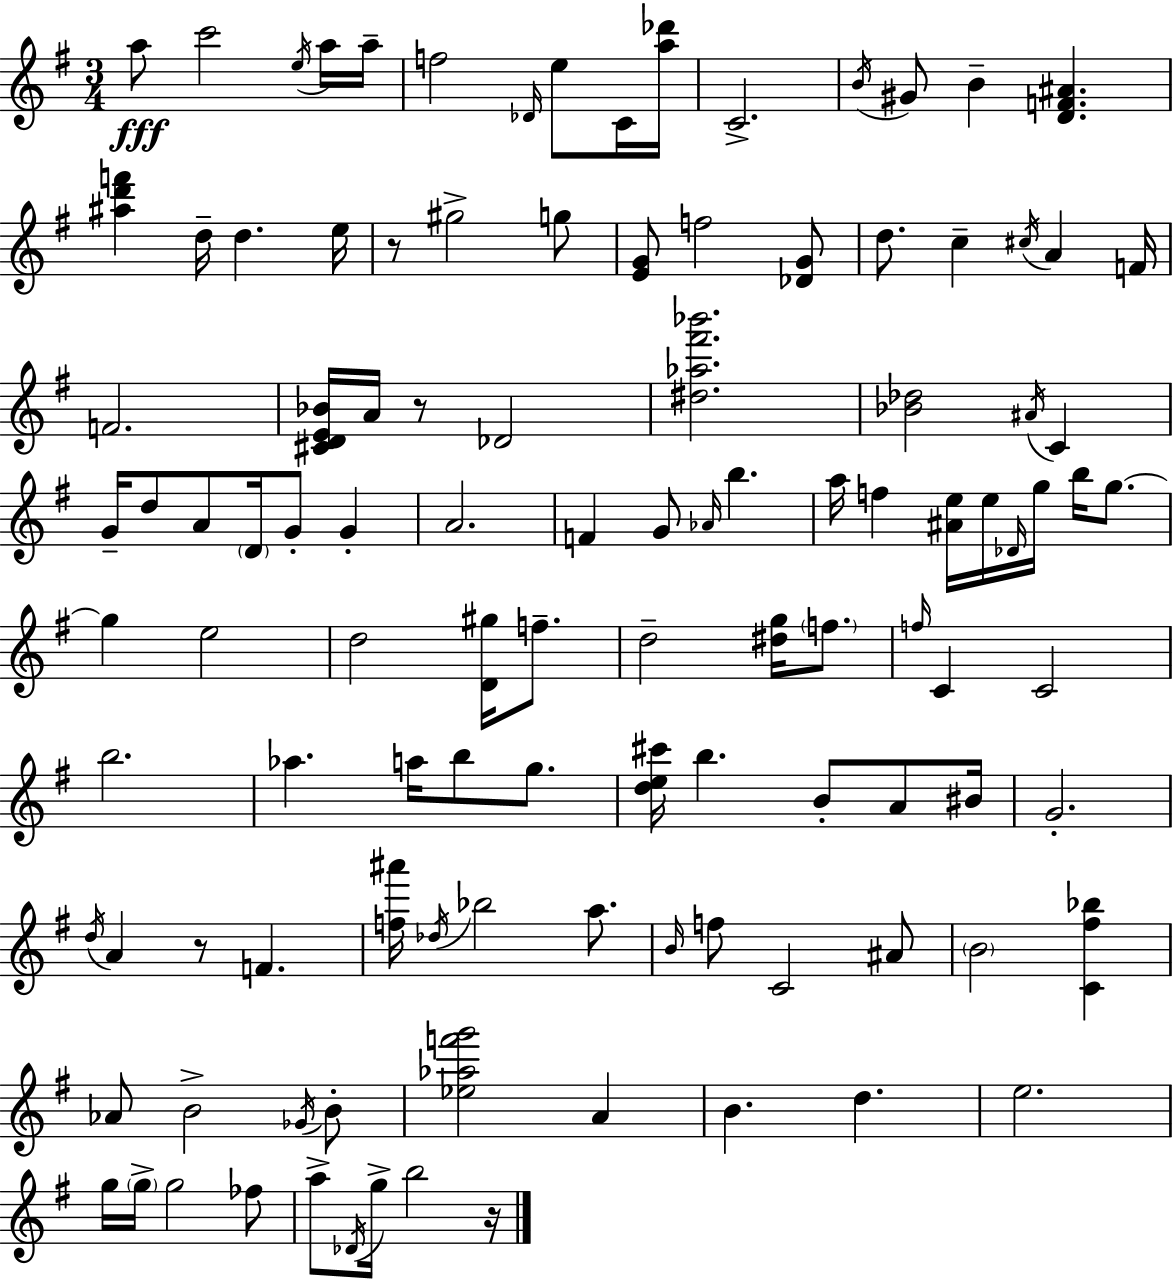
X:1
T:
M:3/4
L:1/8
K:Em
!fff!a c'4 {/e/2} a/2 !tenuto!a/2 | =f4 {_D/2} e C/2 [a_d']/2 | !accent!C6 | {/B/2} ^G !tenuto!B2 [D=F^A]3 |
[^ad'=f']2 !tenuto!d/2 d3 e/2 | z !accent!^g4 =g | [EG] =f4 [_DG] | d3/2 !tenuto!c2 {/^c/2} A2 =F/2 |
=F6 | [^CDE_B]/2 A/2 z _D4 | [^d_af'_b']6 | [_B_d]4 {/^A/2} C2 |
!tenuto!G/2 d A D/2 .G .G2 | A6 | =F2 G {_A/2} b3 | a/2 =f2 [^Ae]/2 e/2 {_D/2} g/2 b/2 g3/2- |
g2 e4 | d4 [D^g]/2 !tenuto!=f3/2 | !tenuto!d4 [^dg]/2 =f3/2 | {=f/2} C2 C4 |
b6 | _a3 =a/2 b g3/2 | [de^c']/2 b3 .B A ^B/2 | .G6 |
{/d/2} A2 z =F3 | [=f^a']/2 {/_d/2} _b4 =a3/2 | {B/2} =f C4 ^A | B4 [Cf_b]2 |
_A !accent!B4 {/_G/2} .B | [_e_a=f'g']4 =A2 | B3 d3 | e6 |
g/2 !accent!g/2 g4 _f | !accent!a {/_D/2} !accent!g/2 b4 z/2 |]